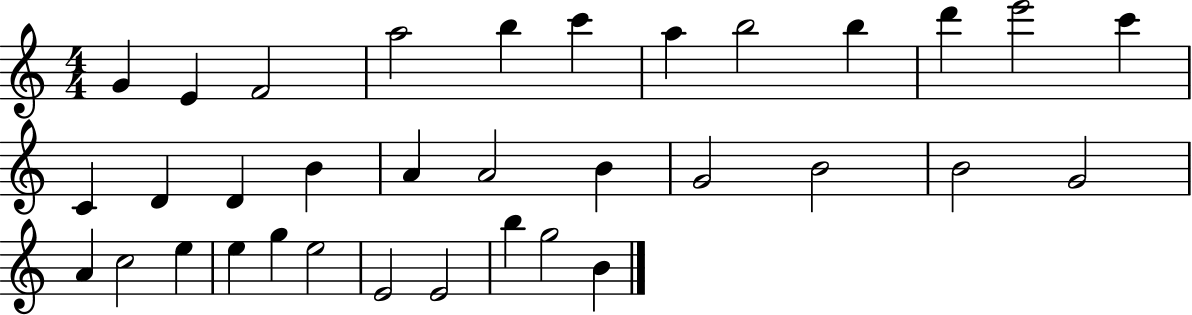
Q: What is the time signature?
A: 4/4